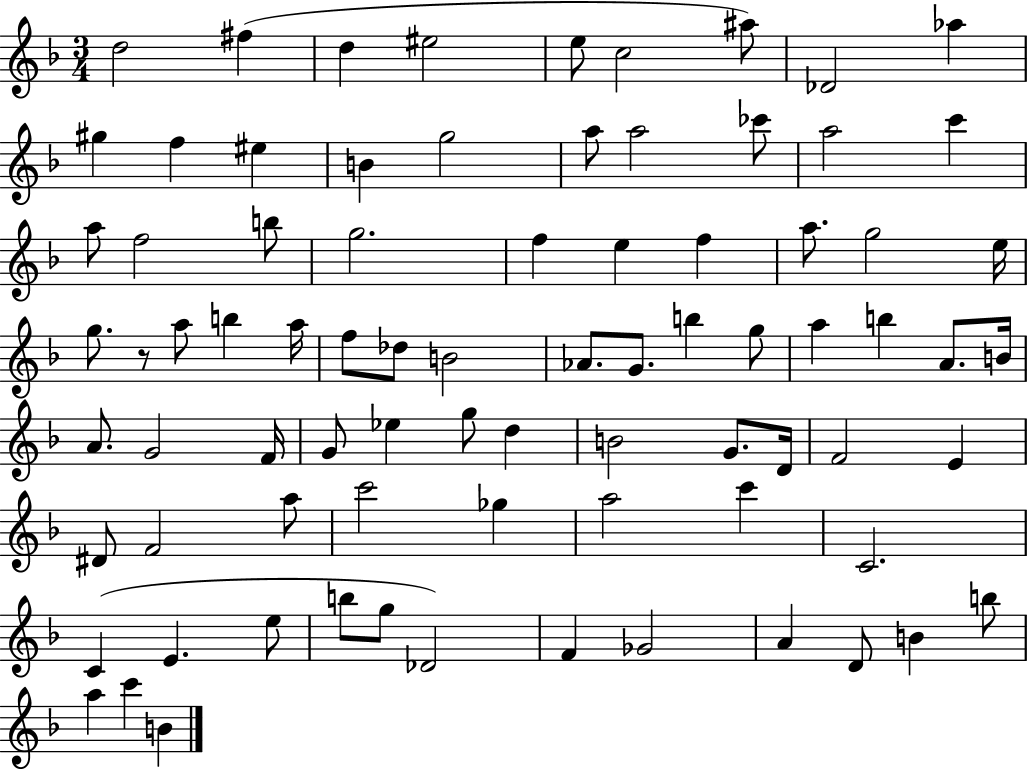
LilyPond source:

{
  \clef treble
  \numericTimeSignature
  \time 3/4
  \key f \major
  d''2 fis''4( | d''4 eis''2 | e''8 c''2 ais''8) | des'2 aes''4 | \break gis''4 f''4 eis''4 | b'4 g''2 | a''8 a''2 ces'''8 | a''2 c'''4 | \break a''8 f''2 b''8 | g''2. | f''4 e''4 f''4 | a''8. g''2 e''16 | \break g''8. r8 a''8 b''4 a''16 | f''8 des''8 b'2 | aes'8. g'8. b''4 g''8 | a''4 b''4 a'8. b'16 | \break a'8. g'2 f'16 | g'8 ees''4 g''8 d''4 | b'2 g'8. d'16 | f'2 e'4 | \break dis'8 f'2 a''8 | c'''2 ges''4 | a''2 c'''4 | c'2. | \break c'4( e'4. e''8 | b''8 g''8 des'2) | f'4 ges'2 | a'4 d'8 b'4 b''8 | \break a''4 c'''4 b'4 | \bar "|."
}